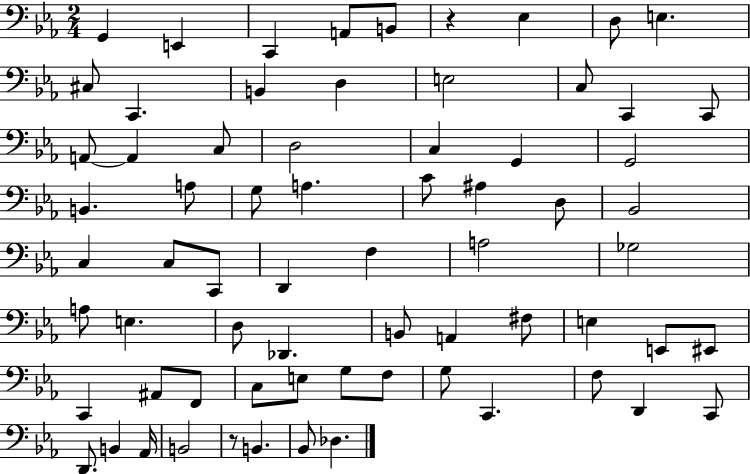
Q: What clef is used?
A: bass